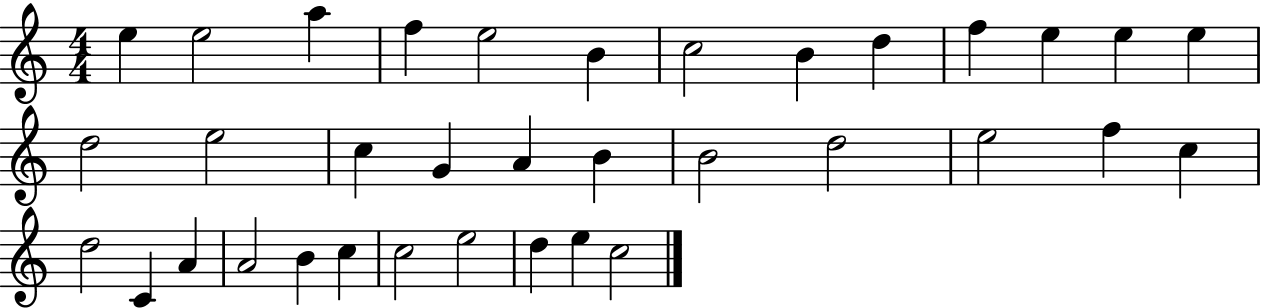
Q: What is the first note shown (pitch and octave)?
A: E5